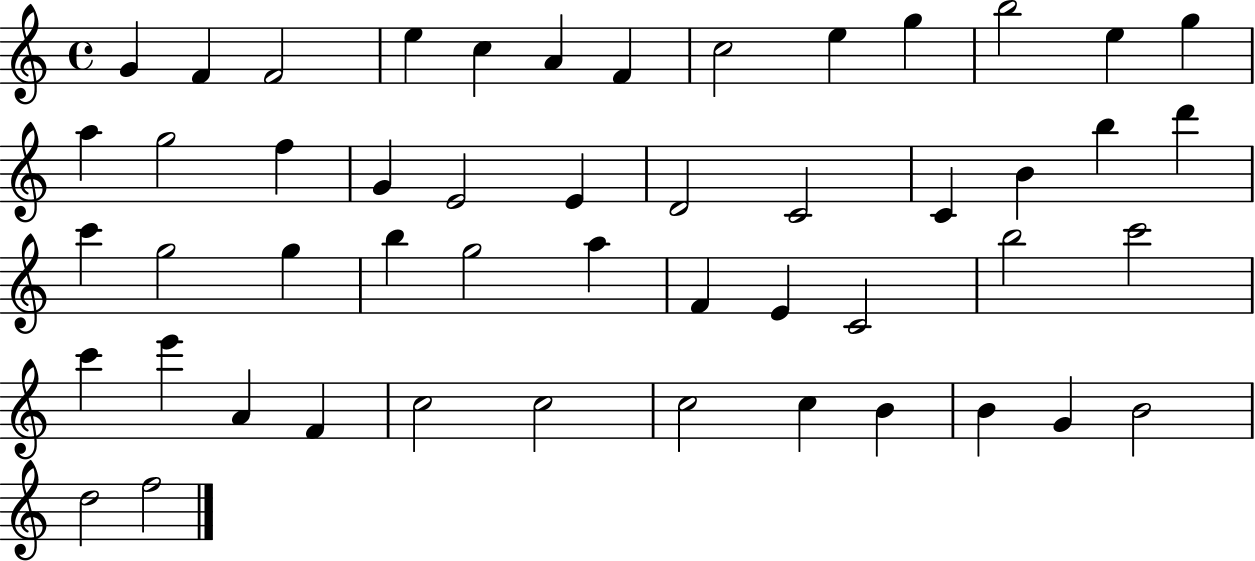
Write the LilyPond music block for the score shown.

{
  \clef treble
  \time 4/4
  \defaultTimeSignature
  \key c \major
  g'4 f'4 f'2 | e''4 c''4 a'4 f'4 | c''2 e''4 g''4 | b''2 e''4 g''4 | \break a''4 g''2 f''4 | g'4 e'2 e'4 | d'2 c'2 | c'4 b'4 b''4 d'''4 | \break c'''4 g''2 g''4 | b''4 g''2 a''4 | f'4 e'4 c'2 | b''2 c'''2 | \break c'''4 e'''4 a'4 f'4 | c''2 c''2 | c''2 c''4 b'4 | b'4 g'4 b'2 | \break d''2 f''2 | \bar "|."
}